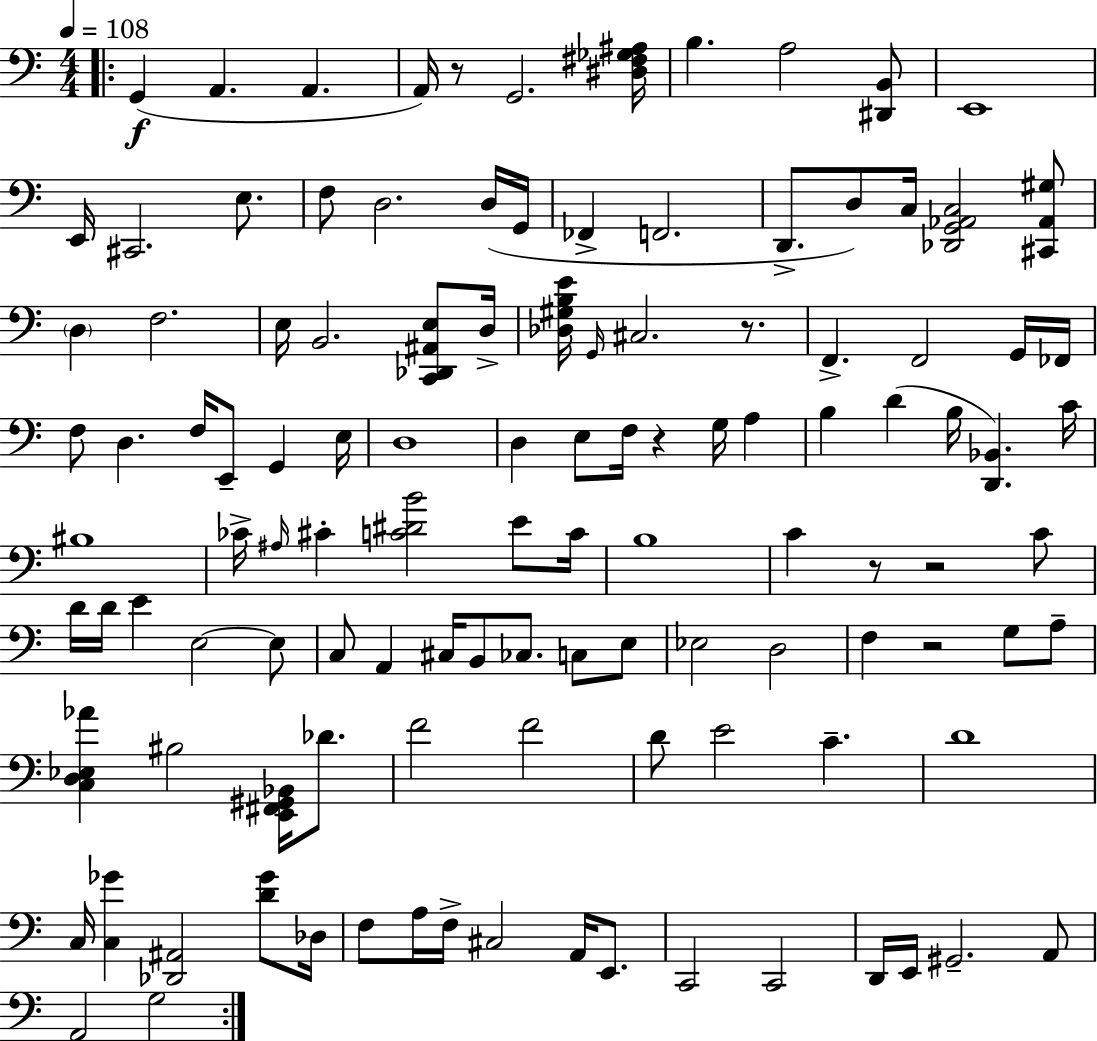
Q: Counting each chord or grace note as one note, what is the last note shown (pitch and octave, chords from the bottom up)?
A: G3